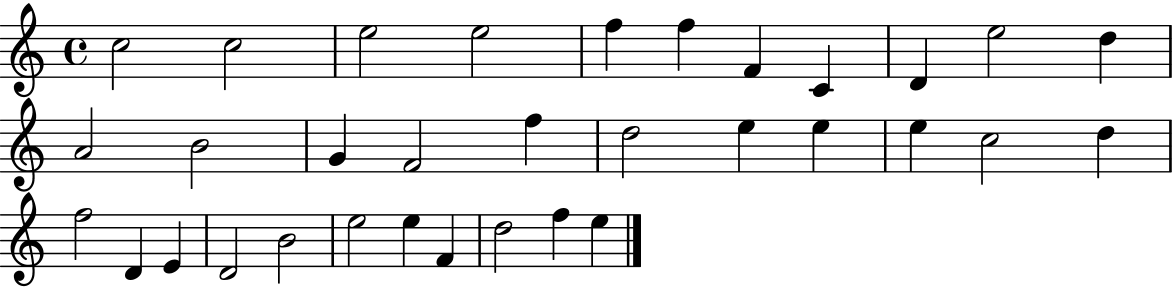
{
  \clef treble
  \time 4/4
  \defaultTimeSignature
  \key c \major
  c''2 c''2 | e''2 e''2 | f''4 f''4 f'4 c'4 | d'4 e''2 d''4 | \break a'2 b'2 | g'4 f'2 f''4 | d''2 e''4 e''4 | e''4 c''2 d''4 | \break f''2 d'4 e'4 | d'2 b'2 | e''2 e''4 f'4 | d''2 f''4 e''4 | \break \bar "|."
}